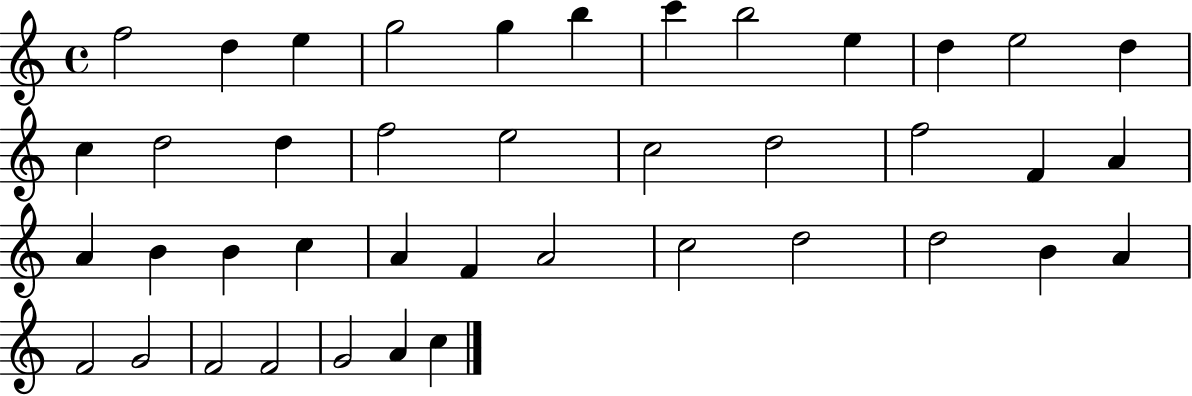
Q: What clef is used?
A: treble